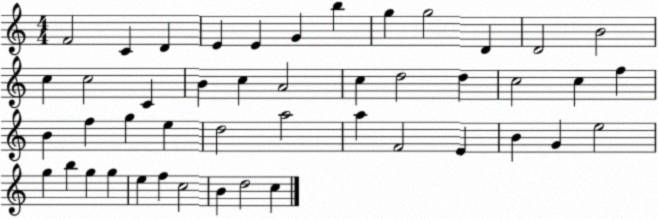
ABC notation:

X:1
T:
M:4/4
L:1/8
K:C
F4 C2 D2 | E2 E2 G2 b2 | g2 g4 D2 | D4 B4 |
c2 c4 C2 | B2 c2 A4 | c2 d4 d2 | c4 c2 f2 |
B2 f2 g2 e2 | d4 a4 | a2 F4 E2 | B2 G2 e4 |
g2 b2 g2 g2 | e2 f2 c4 | B2 d4 c2 |]